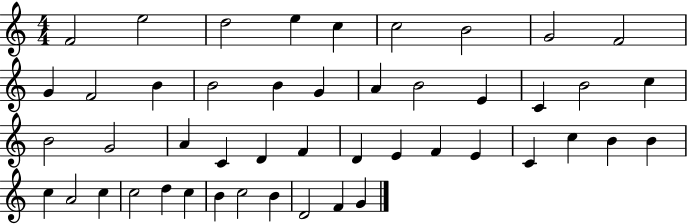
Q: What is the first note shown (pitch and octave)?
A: F4